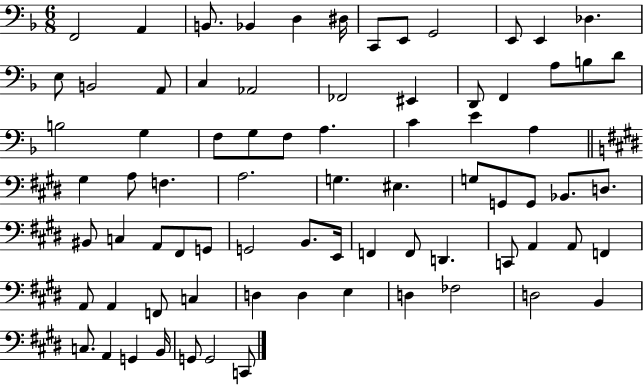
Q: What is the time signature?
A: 6/8